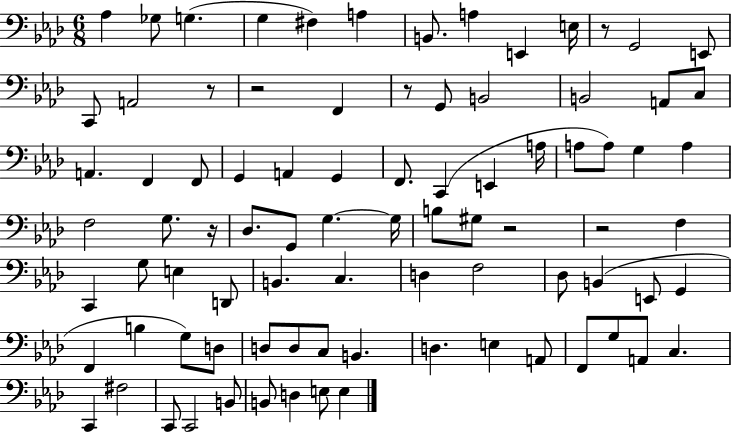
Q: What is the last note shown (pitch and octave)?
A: E3